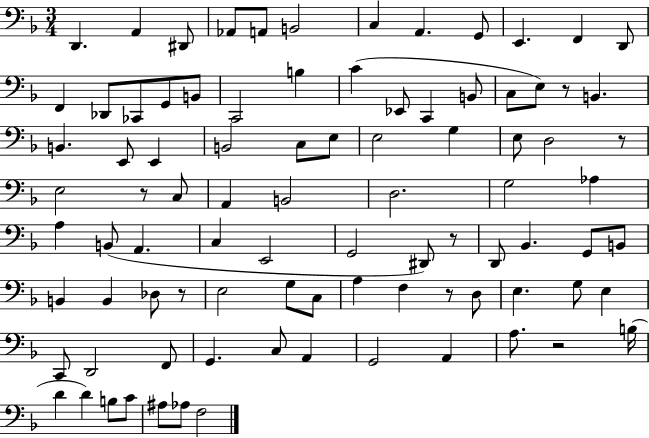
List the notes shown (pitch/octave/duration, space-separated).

D2/q. A2/q D#2/e Ab2/e A2/e B2/h C3/q A2/q. G2/e E2/q. F2/q D2/e F2/q Db2/e Cb2/e G2/e B2/e C2/h B3/q C4/q Eb2/e C2/q B2/e C3/e E3/e R/e B2/q. B2/q. E2/e E2/q B2/h C3/e E3/e E3/h G3/q E3/e D3/h R/e E3/h R/e C3/e A2/q B2/h D3/h. G3/h Ab3/q A3/q B2/e A2/q. C3/q E2/h G2/h D#2/e R/e D2/e Bb2/q. G2/e B2/e B2/q B2/q Db3/e R/e E3/h G3/e C3/e A3/q F3/q R/e D3/e E3/q. G3/e E3/q C2/e D2/h F2/e G2/q. C3/e A2/q G2/h A2/q A3/e. R/h B3/s D4/q D4/q B3/e C4/e A#3/e Ab3/e F3/h